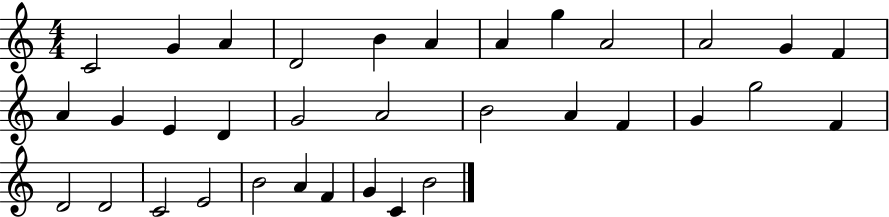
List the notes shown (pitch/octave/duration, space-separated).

C4/h G4/q A4/q D4/h B4/q A4/q A4/q G5/q A4/h A4/h G4/q F4/q A4/q G4/q E4/q D4/q G4/h A4/h B4/h A4/q F4/q G4/q G5/h F4/q D4/h D4/h C4/h E4/h B4/h A4/q F4/q G4/q C4/q B4/h